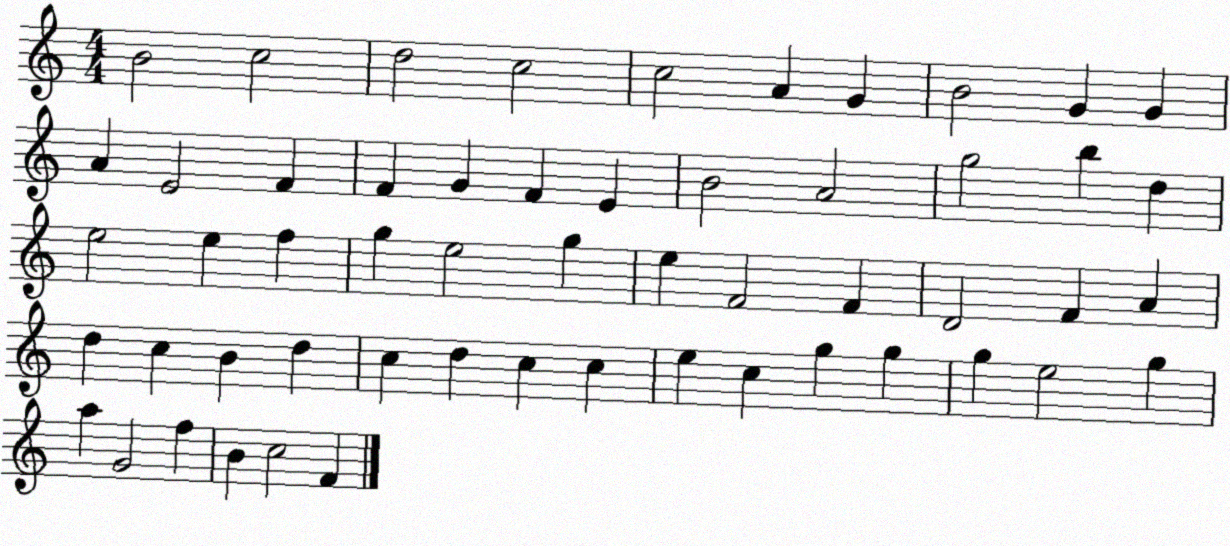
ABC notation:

X:1
T:
M:4/4
L:1/8
K:C
B4 c4 | d4 c4 | c4 A2 G2 | B4 G2 G2 |
A2 E4 F2 | F2 G2 F2 E2 | B4 A4 | g4 b2 d2 |
e4 e2 f2 | g2 e4 g2 | e2 F4 F2 | D4 F2 A2 |
d2 c2 B2 d2 | c2 d2 c2 c2 | e2 c2 g2 g2 | g2 e4 g2 |
a2 G4 f2 | B2 c4 F2 |]